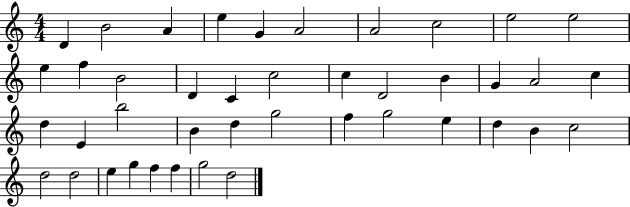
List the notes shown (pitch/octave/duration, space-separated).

D4/q B4/h A4/q E5/q G4/q A4/h A4/h C5/h E5/h E5/h E5/q F5/q B4/h D4/q C4/q C5/h C5/q D4/h B4/q G4/q A4/h C5/q D5/q E4/q B5/h B4/q D5/q G5/h F5/q G5/h E5/q D5/q B4/q C5/h D5/h D5/h E5/q G5/q F5/q F5/q G5/h D5/h